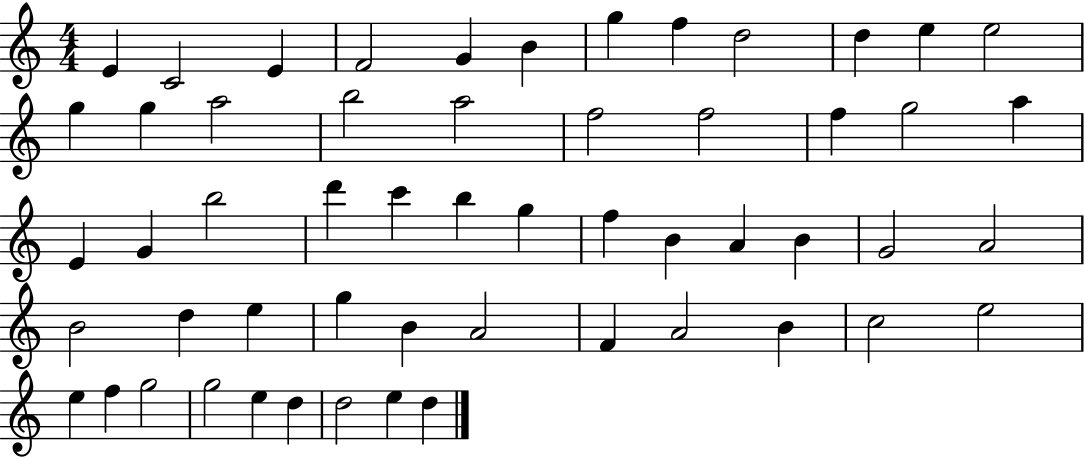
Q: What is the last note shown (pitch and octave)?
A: D5